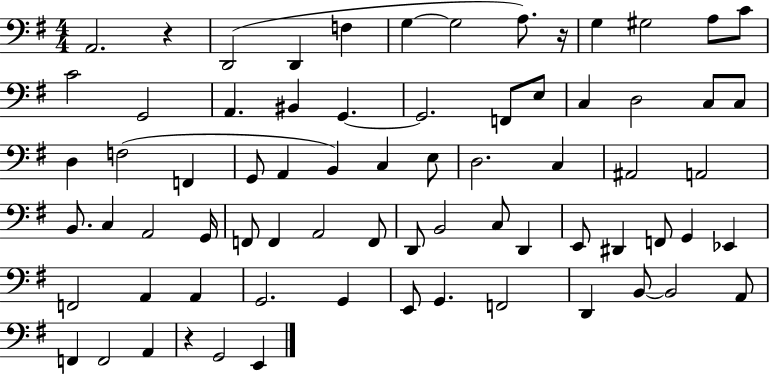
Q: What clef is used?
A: bass